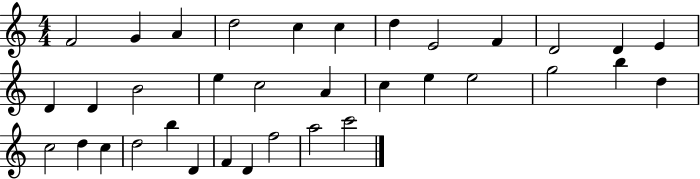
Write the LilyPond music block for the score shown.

{
  \clef treble
  \numericTimeSignature
  \time 4/4
  \key c \major
  f'2 g'4 a'4 | d''2 c''4 c''4 | d''4 e'2 f'4 | d'2 d'4 e'4 | \break d'4 d'4 b'2 | e''4 c''2 a'4 | c''4 e''4 e''2 | g''2 b''4 d''4 | \break c''2 d''4 c''4 | d''2 b''4 d'4 | f'4 d'4 f''2 | a''2 c'''2 | \break \bar "|."
}